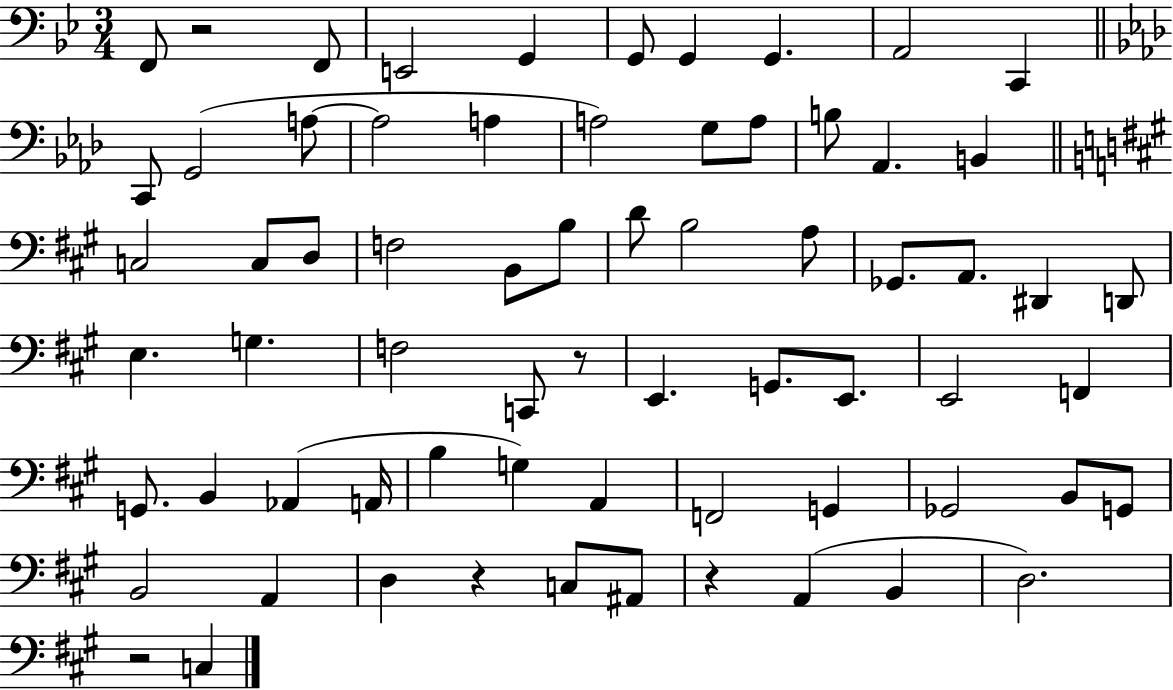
X:1
T:
M:3/4
L:1/8
K:Bb clef=bass
F,, z4 F,, | =E,,4 G,,2 | G,, G,,2 G,,3 | A,,4 C,,2 ||
K:Fm clef=bass
C,, (G,,4 =A,- | =A,4 =A,2 | =A,4) G, =A, | =B, A,,3 =B,,2 ||
K:A clef=bass
=C,4 =C, D, | =F,4 B,, B, | D B,4 A, | _G,,3/2 A,,3/2 ^D,,2 =D,, |
E,3 =G,3 | =F,4 =C,, z | E,,3 =G,,3/2 E,,3/2 | E,,4 =F,,2 |
=G,,3/2 B,,2 (_A,,2 =A,,/2 | B,2 =G,2) A,,2 | =F,,4 =G,,2 | _G,,4 B,, =G,, |
B,,4 A,,2 | D,2 z2 =C, ^A,, | z2 (A,,2 B,,2 | D,6) |
z4 =C,2 |]